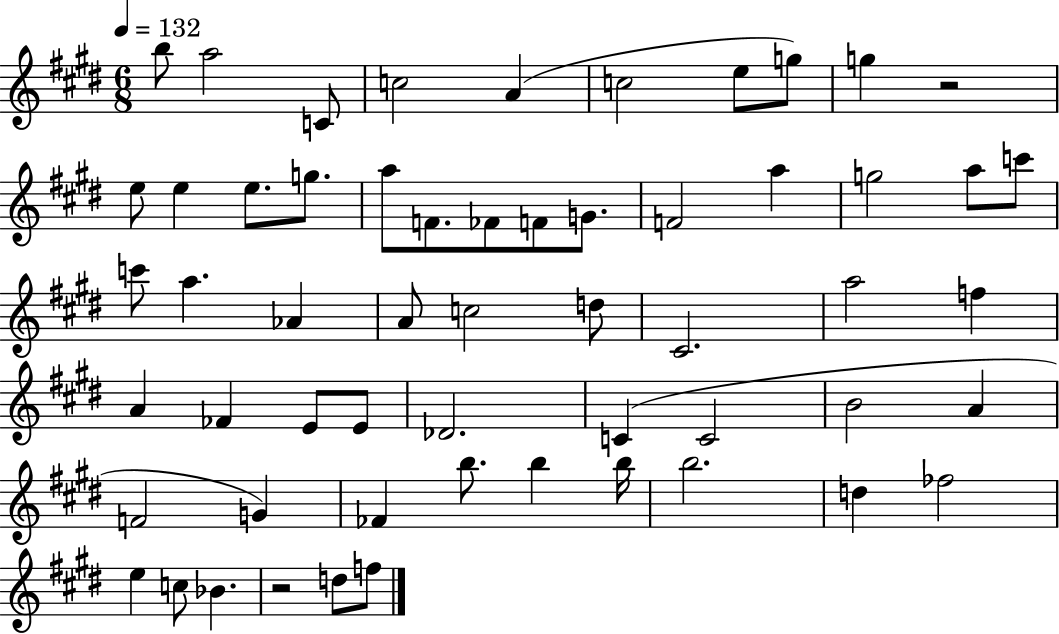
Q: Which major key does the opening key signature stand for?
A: E major